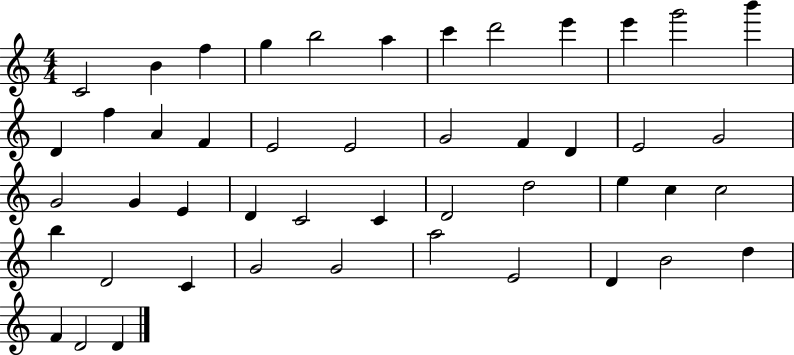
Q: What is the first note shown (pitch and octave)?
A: C4